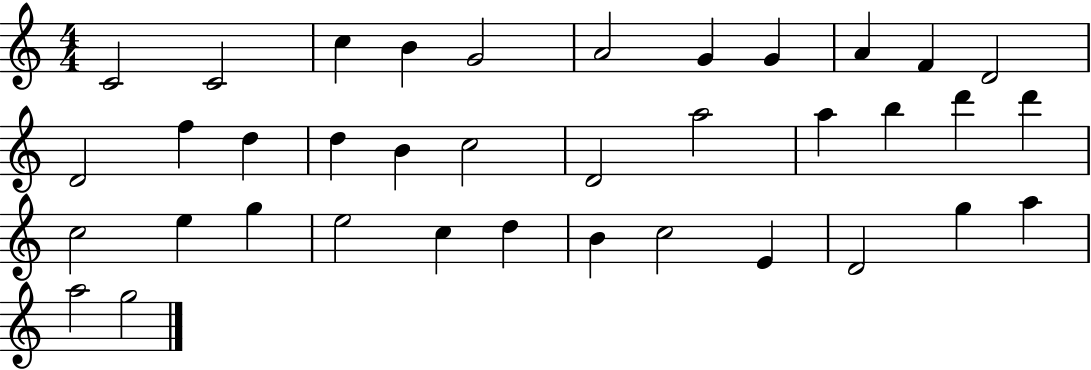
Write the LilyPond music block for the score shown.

{
  \clef treble
  \numericTimeSignature
  \time 4/4
  \key c \major
  c'2 c'2 | c''4 b'4 g'2 | a'2 g'4 g'4 | a'4 f'4 d'2 | \break d'2 f''4 d''4 | d''4 b'4 c''2 | d'2 a''2 | a''4 b''4 d'''4 d'''4 | \break c''2 e''4 g''4 | e''2 c''4 d''4 | b'4 c''2 e'4 | d'2 g''4 a''4 | \break a''2 g''2 | \bar "|."
}